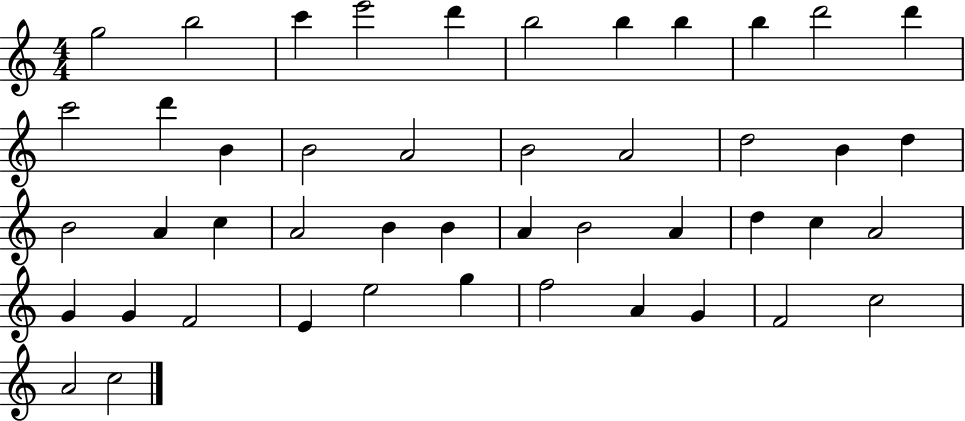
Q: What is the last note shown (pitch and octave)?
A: C5